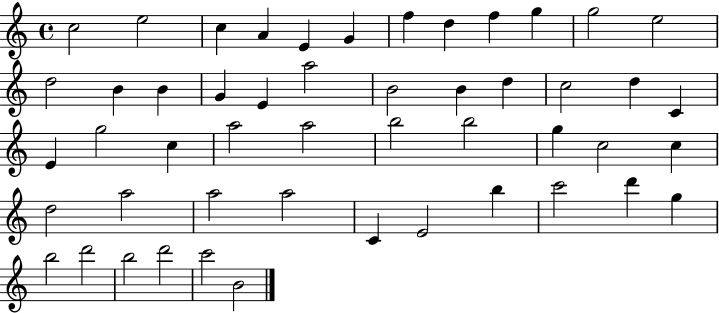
{
  \clef treble
  \time 4/4
  \defaultTimeSignature
  \key c \major
  c''2 e''2 | c''4 a'4 e'4 g'4 | f''4 d''4 f''4 g''4 | g''2 e''2 | \break d''2 b'4 b'4 | g'4 e'4 a''2 | b'2 b'4 d''4 | c''2 d''4 c'4 | \break e'4 g''2 c''4 | a''2 a''2 | b''2 b''2 | g''4 c''2 c''4 | \break d''2 a''2 | a''2 a''2 | c'4 e'2 b''4 | c'''2 d'''4 g''4 | \break b''2 d'''2 | b''2 d'''2 | c'''2 b'2 | \bar "|."
}